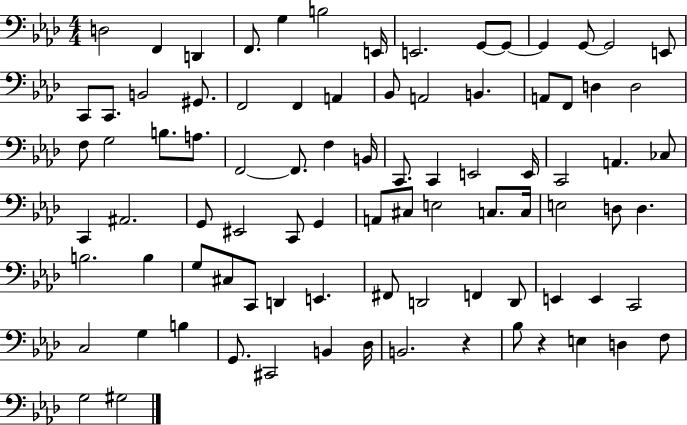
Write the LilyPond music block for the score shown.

{
  \clef bass
  \numericTimeSignature
  \time 4/4
  \key aes \major
  d2 f,4 d,4 | f,8. g4 b2 e,16 | e,2. g,8~ g,8~ | g,4 g,8~ g,2 e,8 | \break c,8 c,8. b,2 gis,8. | f,2 f,4 a,4 | bes,8 a,2 b,4. | a,8 f,8 d4 d2 | \break f8 g2 b8. a8. | f,2~ f,8. f4 b,16 | c,8. c,4 e,2 e,16 | c,2 a,4. ces8 | \break c,4 ais,2. | g,8 eis,2 c,8 g,4 | a,8 cis8 e2 c8. c16 | e2 d8 d4. | \break b2. b4 | g8 cis8 c,8 d,4 e,4. | fis,8 d,2 f,4 d,8 | e,4 e,4 c,2 | \break c2 g4 b4 | g,8. cis,2 b,4 des16 | b,2. r4 | bes8 r4 e4 d4 f8 | \break g2 gis2 | \bar "|."
}